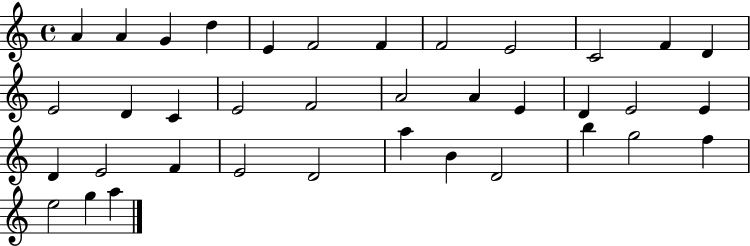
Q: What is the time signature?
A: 4/4